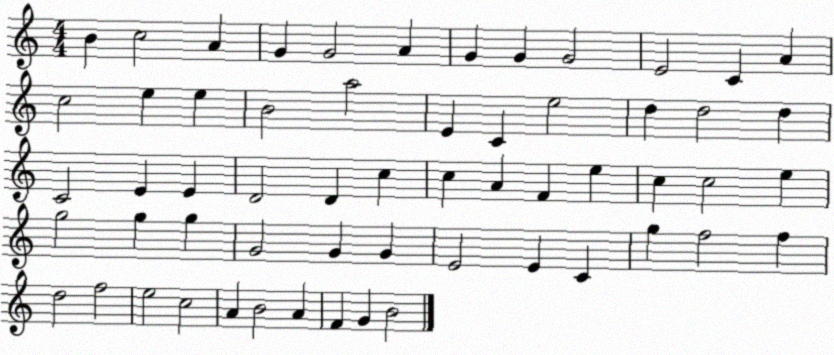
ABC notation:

X:1
T:
M:4/4
L:1/8
K:C
B2 c4 A2 | G2 G4 A2 | G2 G2 G4 | E4 C2 A2 |
c4 e2 e2 | B4 a4 | E2 C2 e4 | d2 d4 d2 |
C4 E2 E2 | D4 D2 c2 | c2 A2 F2 e2 | c2 c4 e2 |
g4 g2 g2 | G4 G2 G2 | E4 E2 C2 | g2 f4 f2 |
d4 f4 | e4 c4 | A2 B4 A2 | F2 G2 B4 |]